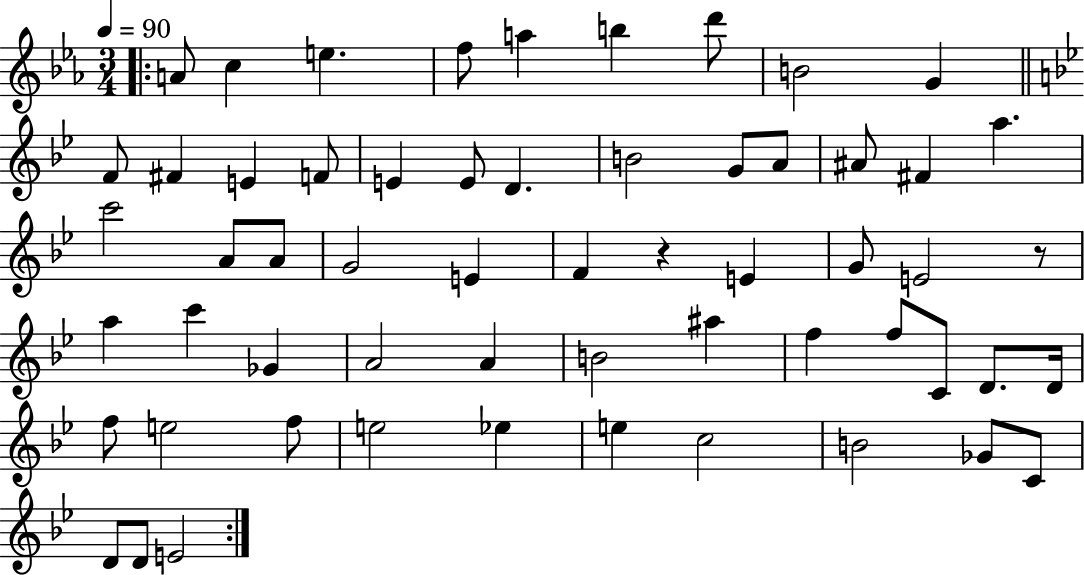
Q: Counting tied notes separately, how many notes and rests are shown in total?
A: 58